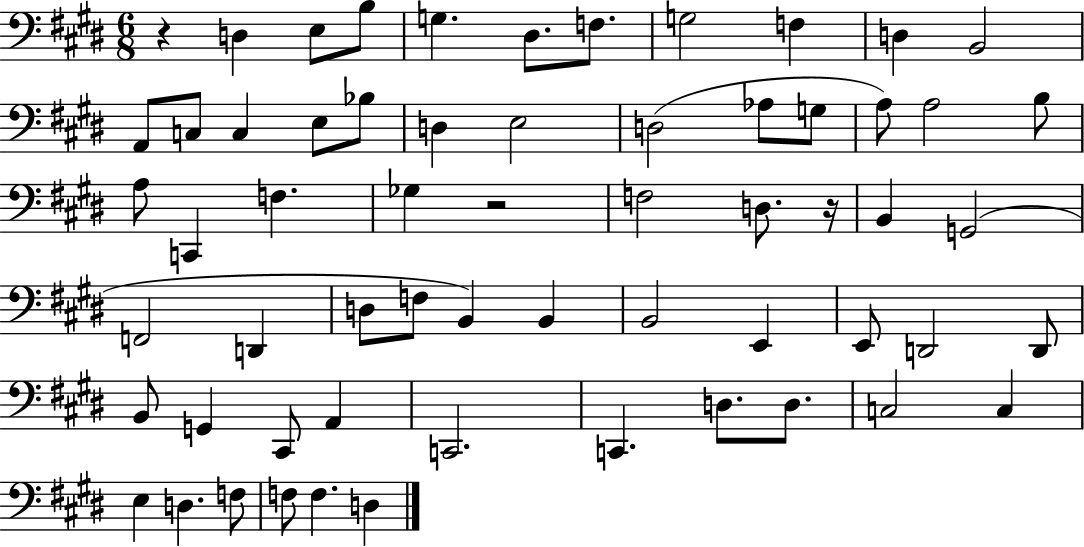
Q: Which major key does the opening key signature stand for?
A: E major